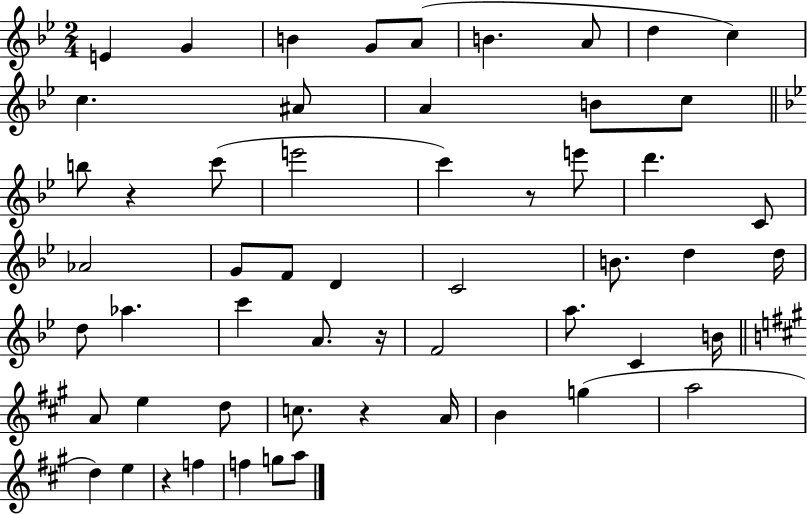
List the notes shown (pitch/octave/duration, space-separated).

E4/q G4/q B4/q G4/e A4/e B4/q. A4/e D5/q C5/q C5/q. A#4/e A4/q B4/e C5/e B5/e R/q C6/e E6/h C6/q R/e E6/e D6/q. C4/e Ab4/h G4/e F4/e D4/q C4/h B4/e. D5/q D5/s D5/e Ab5/q. C6/q A4/e. R/s F4/h A5/e. C4/q B4/s A4/e E5/q D5/e C5/e. R/q A4/s B4/q G5/q A5/h D5/q E5/q R/q F5/q F5/q G5/e A5/e